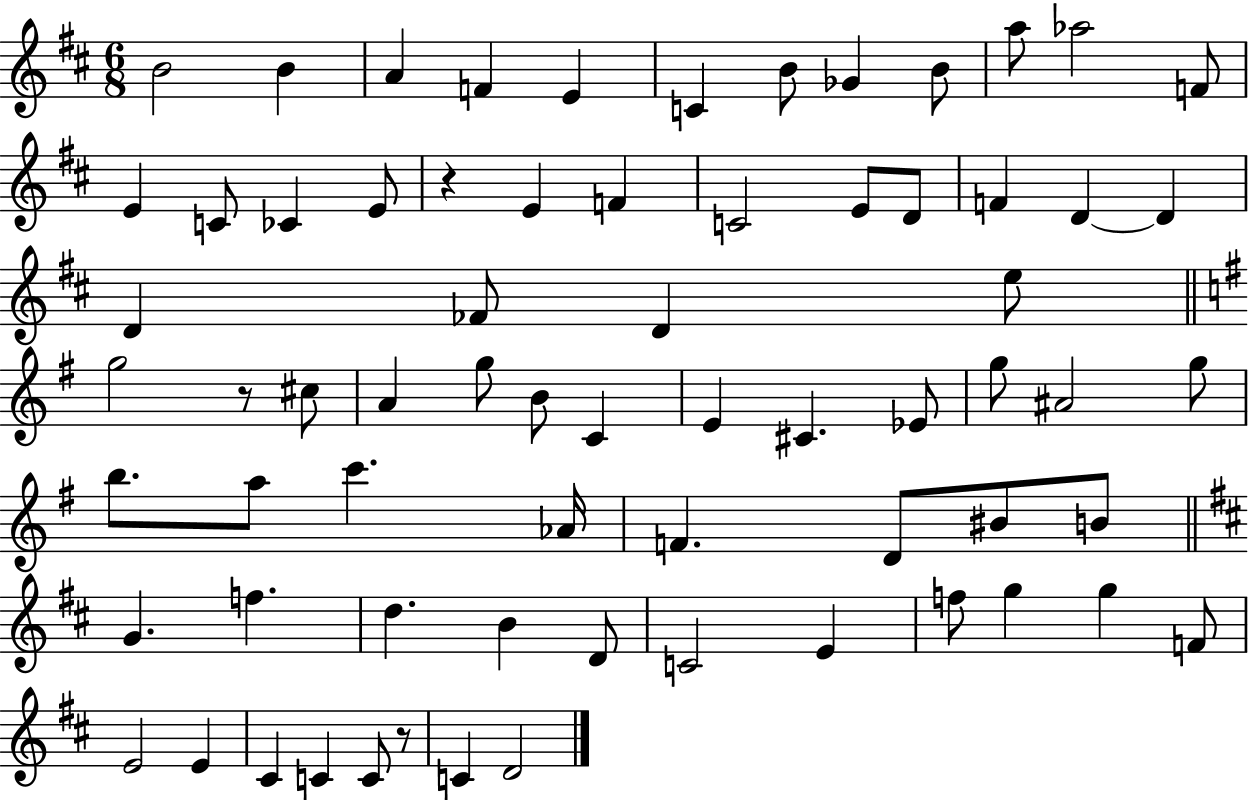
X:1
T:
M:6/8
L:1/8
K:D
B4 B2 | A2 =F2 E2 | =C2 B _G2 B | a _a4 =F |
E2 =C _C2 E | z2 E2 =F2 | =C4 E D | =F2 D2- D2 |
D2 _F D2 e ||
K:Em
g4 z ^c | A2 g B C2 | E2 ^C3 _E | g ^A4 g |
b3/2 a c'3 _A/2 | =F3 D ^B =B ||
K:Bm
G3 =f3 | d3 B2 D | =C4 E2 | =f g2 g2 =F |
E4 E2 | C2 =C2 =C z | =C2 D4 |]